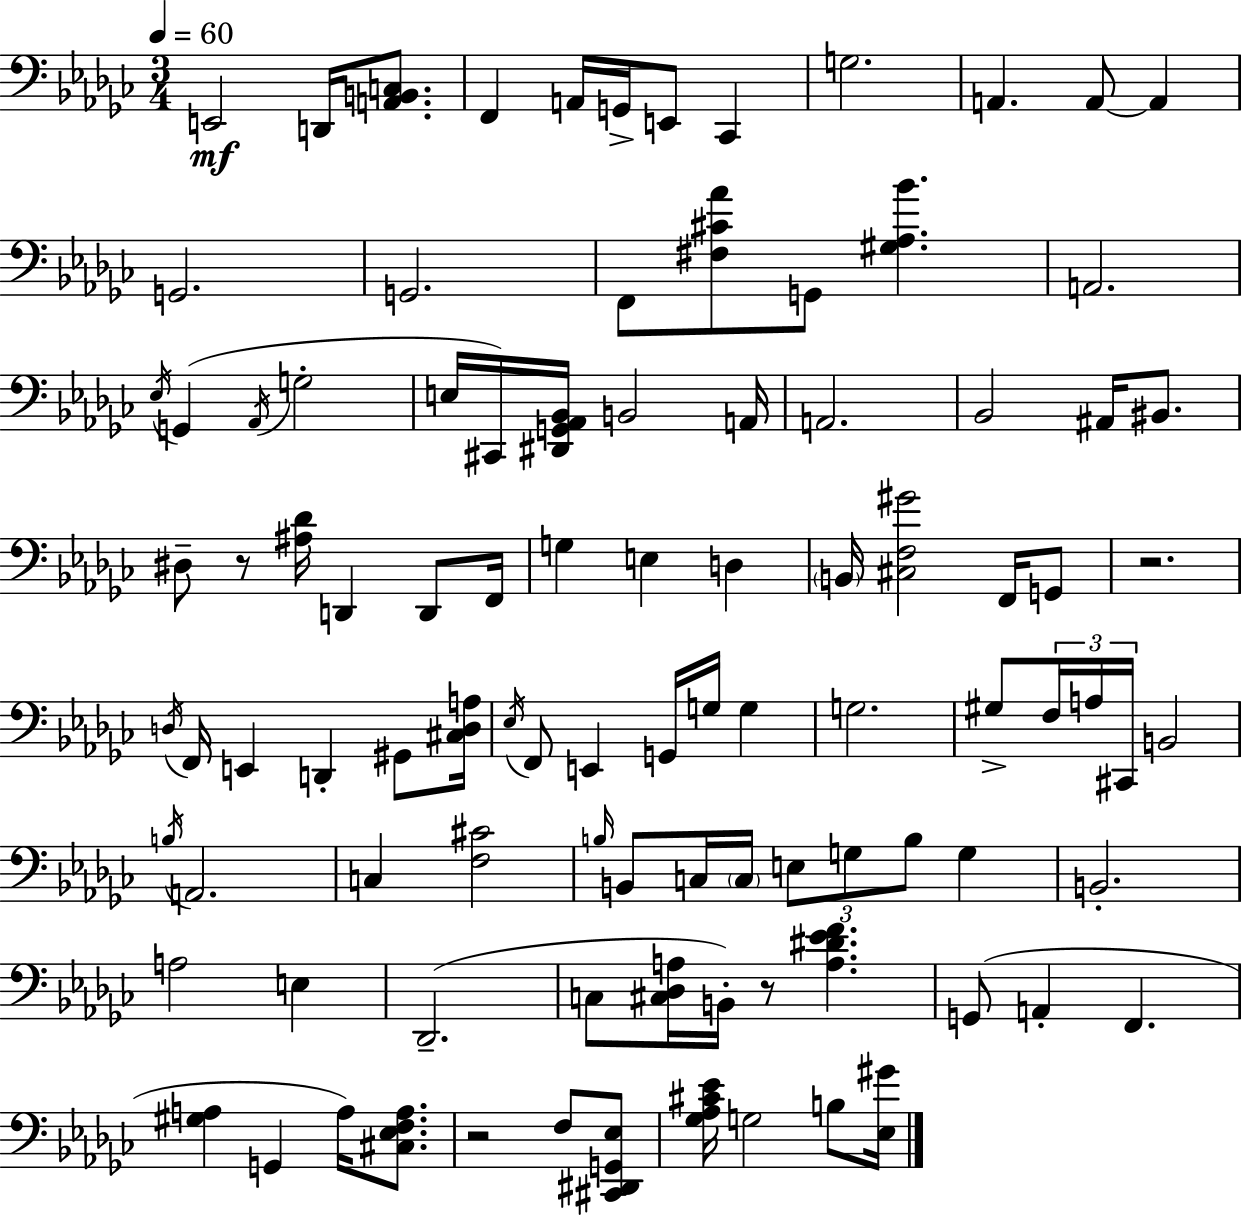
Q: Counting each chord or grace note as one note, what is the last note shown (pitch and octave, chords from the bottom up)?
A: [Eb3,G#4]